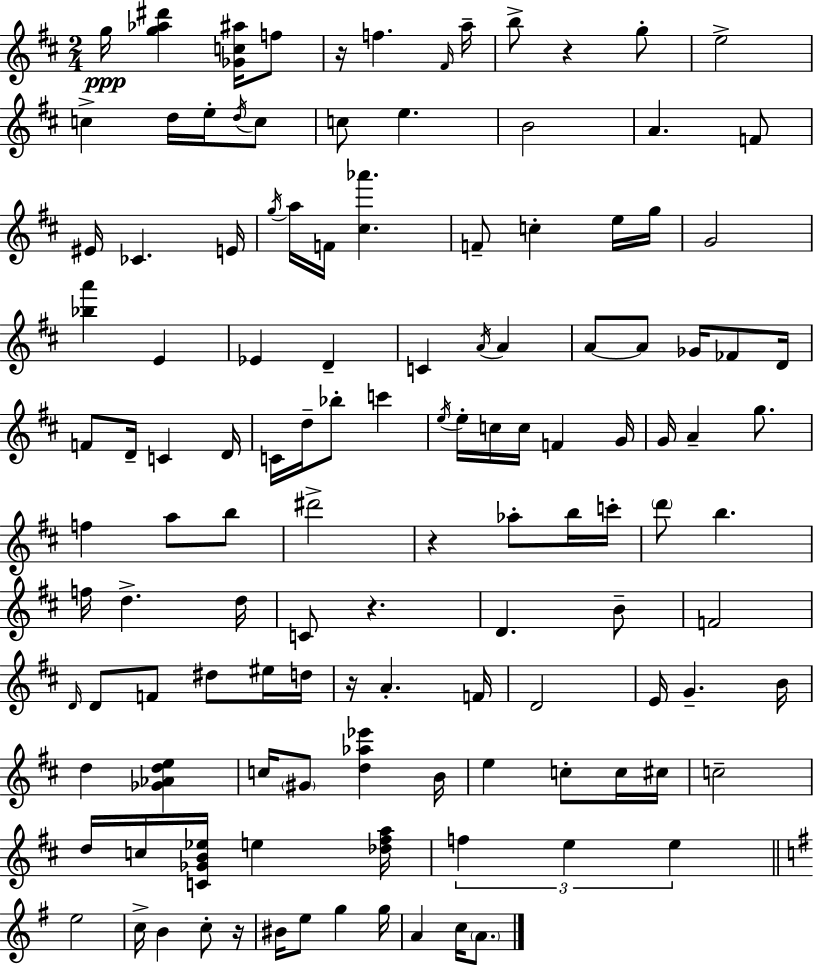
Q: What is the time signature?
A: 2/4